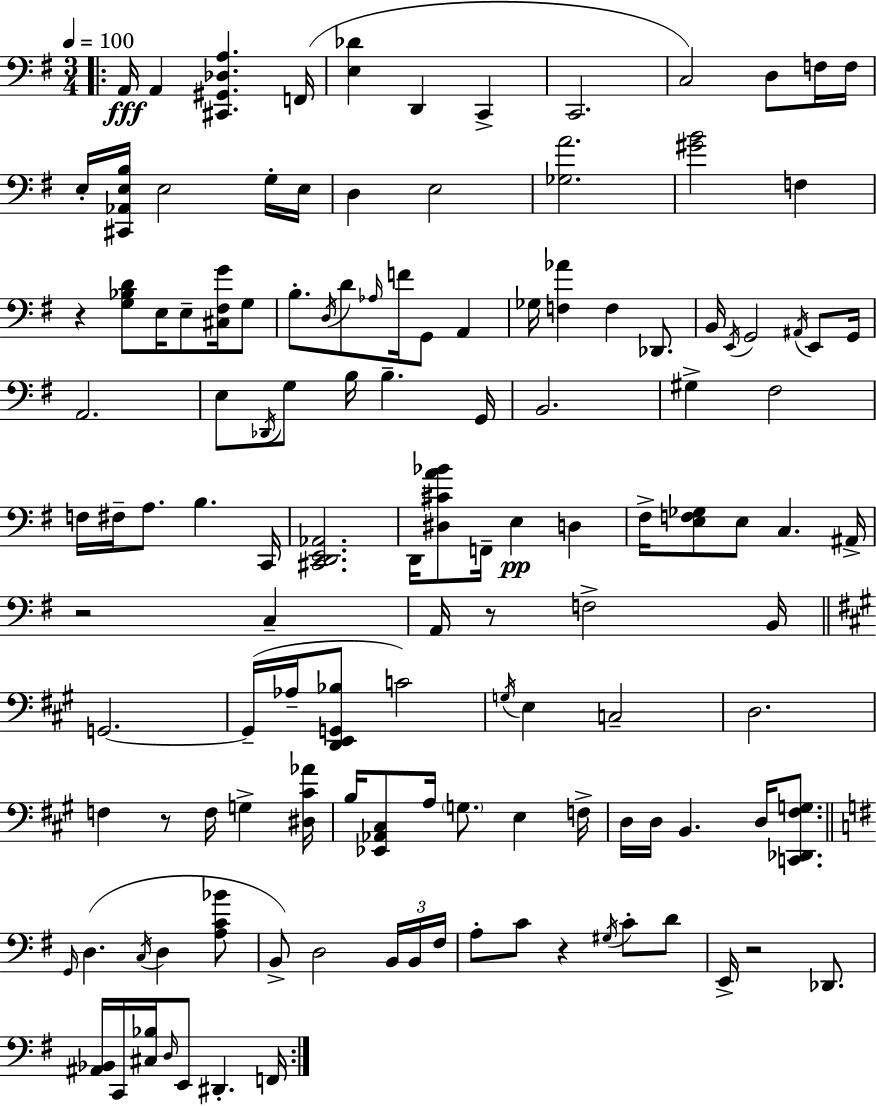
A2/s A2/q [C#2,G#2,Db3,A3]/q. F2/s [E3,Db4]/q D2/q C2/q C2/h. C3/h D3/e F3/s F3/s E3/s [C#2,Ab2,E3,B3]/s E3/h G3/s E3/s D3/q E3/h [Gb3,A4]/h. [G#4,B4]/h F3/q R/q [G3,Bb3,D4]/e E3/s E3/e [C#3,F#3,G4]/s G3/e B3/e. {D3/s} D4/e {Ab3/s} F4/s G2/e A2/q Gb3/s [F3,Ab4]/q F3/q Db2/e. B2/s {E2/s} G2/h {A#2/s} E2/e G2/s A2/h. E3/e {Db2/s} G3/e B3/s B3/q. G2/s B2/h. G#3/q F#3/h F3/s F#3/s A3/e. B3/q. C2/s [C#2,D2,E2,Ab2]/h. D2/s [D#3,C#4,A4,Bb4]/e F2/s E3/q D3/q F#3/s [E3,F3,Gb3]/e E3/e C3/q. A#2/s R/h C3/q A2/s R/e F3/h B2/s G2/h. G2/s Ab3/s [D2,E2,G2,Bb3]/e C4/h {G3/s} E3/q C3/h D3/h. F3/q R/e F3/s G3/q [D#3,C#4,Ab4]/s B3/s [Eb2,Ab2,C#3]/e A3/s G3/e. E3/q F3/s D3/s D3/s B2/q. D3/s [C2,Db2,F#3,G3]/e. {G2/s} D3/q. {C3/s} D3/q [A3,C4,Bb4]/e B2/e D3/h 3(B2/s B2/s F#3/s) A3/e C4/e R/q {G#3/s} C4/e D4/e E2/s R/h Db2/e. [A#2,Bb2]/s C2/s [C#3,Bb3]/s {D3/s} E2/e D#2/q. F2/s